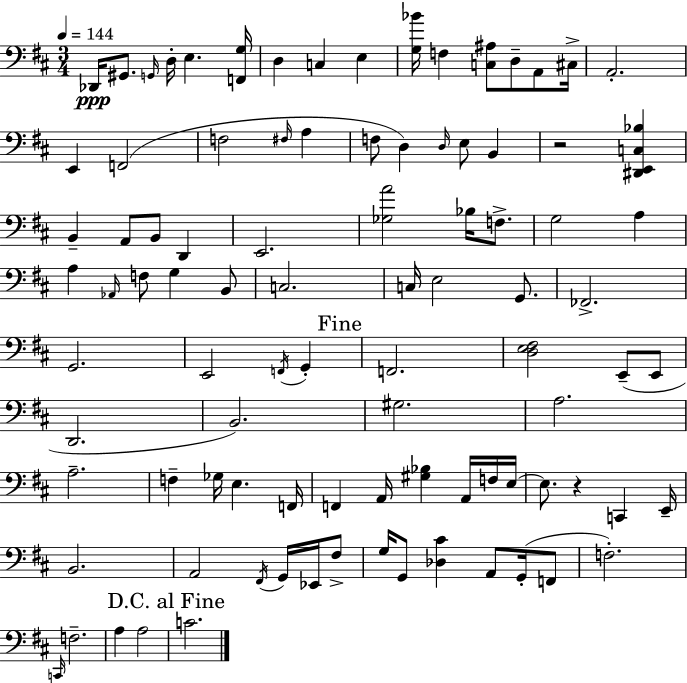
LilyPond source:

{
  \clef bass
  \numericTimeSignature
  \time 3/4
  \key d \major
  \tempo 4 = 144
  des,16\ppp gis,8. \grace { g,16 } d16-. e4. <f, g>16 | d4 c4 e4 | <g bes'>16 f4 <c ais>8 d8-- a,8 cis16-> | a,2.-. | \break e,4 f,2( | f2 \grace { fis16 } a4 | f8 d4) \grace { d16 } e8 b,4 | r2 <dis, e, c bes>4 | \break b,4-- a,8 b,8 d,4 | e,2. | <ges a'>2 bes16 f8.-> | g2 a4 | \break a4 \grace { aes,16 } f8 g4 b,8 | c2. | c16 e2 g,8. | fes,2.-> | \break g,2. | e,2 \acciaccatura { f,16 } g,4-. | \once \override Score.RehearsalMark.break-visibility = #begin-of-line-invisible \once \override Score.RehearsalMark.self-alignment-X = #RIGHT \mark "Fine" f,2. | <d e fis>2 e,8--( e,8 | \break d,2. | b,2.) | gis2. | a2. | \break a2.-- | f4-- ges16 e4. f,16 | f,4 a,16 <gis bes>4 a,16 f16 e16~ | e8. r4 c,4 e,16-- | \break b,2. | a,2 \acciaccatura { fis,16 } g,16 ees,16 fis8-> | g16 g,8 <des cis'>4 a,8 g,16-.( f,8 | f2.-.) | \break \grace { c,16 } f2.-- | a4 a2 | c'2. | \once \override Score.RehearsalMark.break-visibility = #begin-of-line-invisible \once \override Score.RehearsalMark.self-alignment-X = #RIGHT \mark "D.C. al Fine" \bar "|."
}